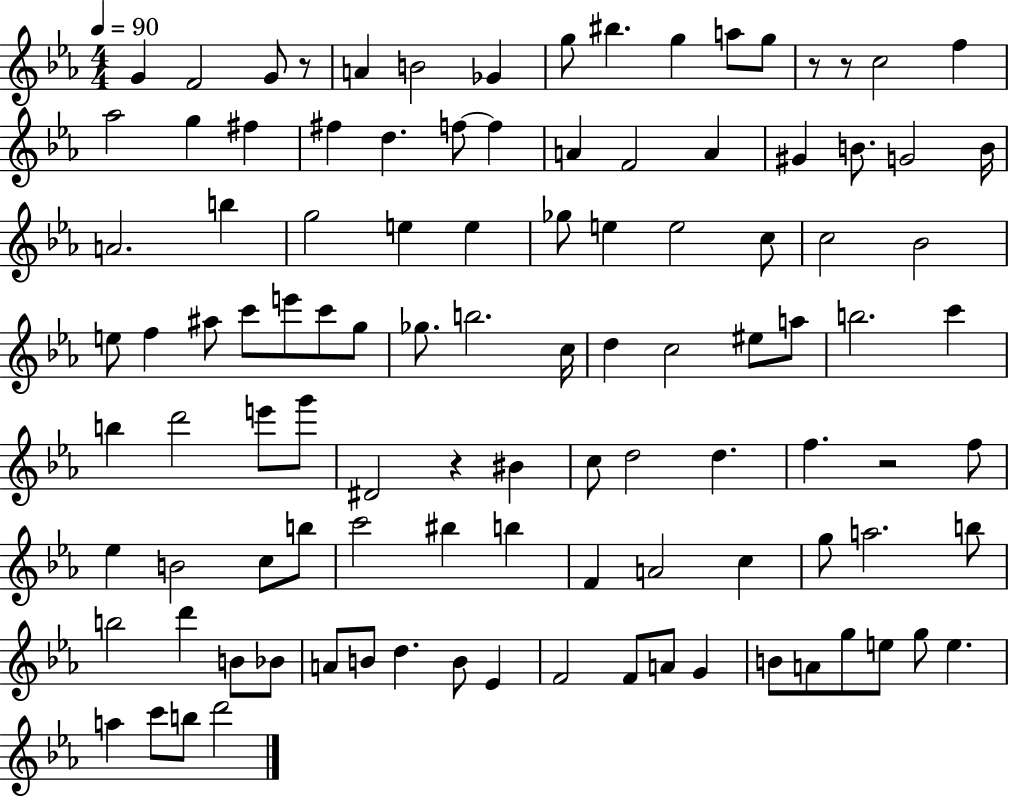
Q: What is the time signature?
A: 4/4